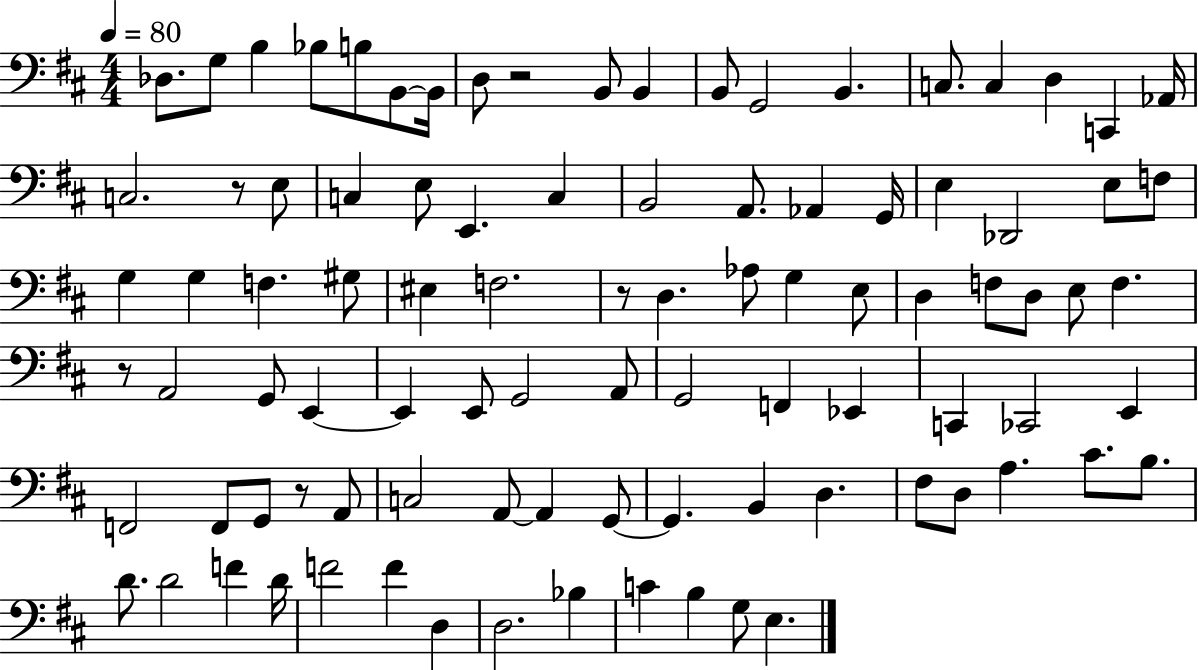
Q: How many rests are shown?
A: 5